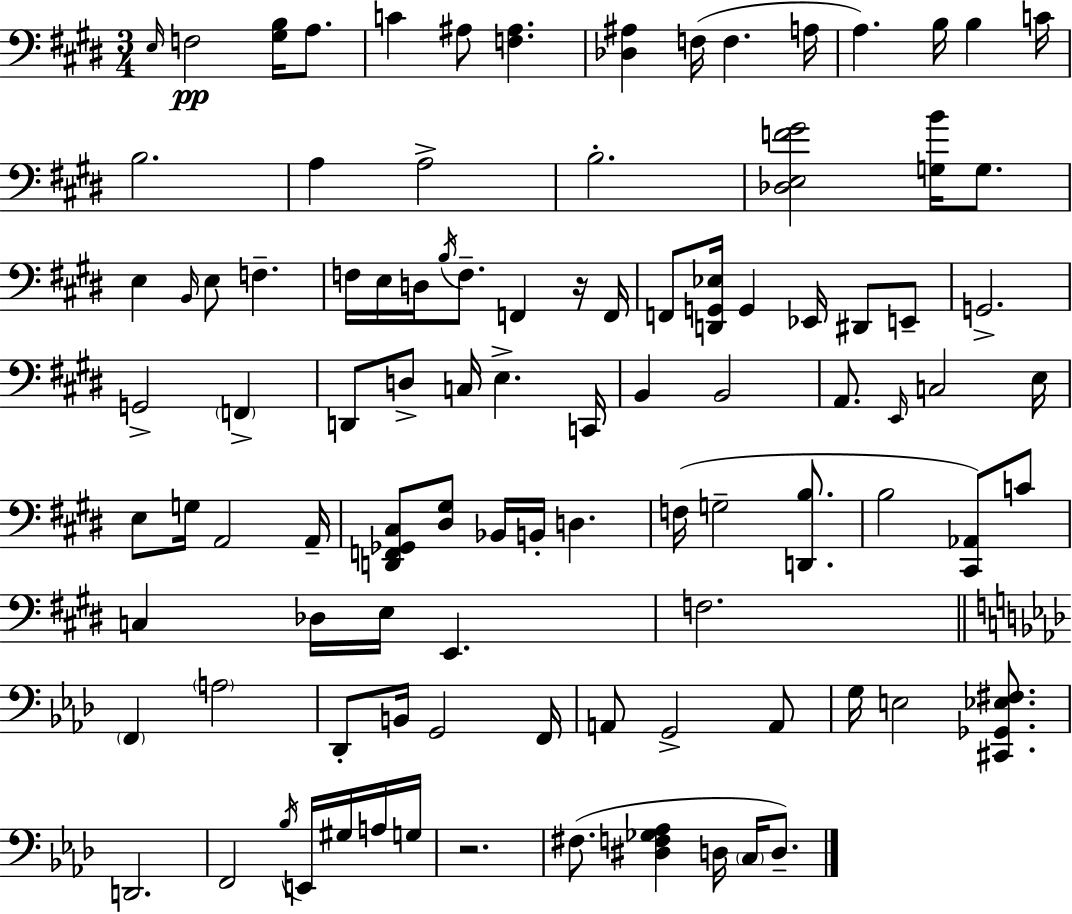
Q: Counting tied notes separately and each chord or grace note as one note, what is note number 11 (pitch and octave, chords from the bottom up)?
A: A3